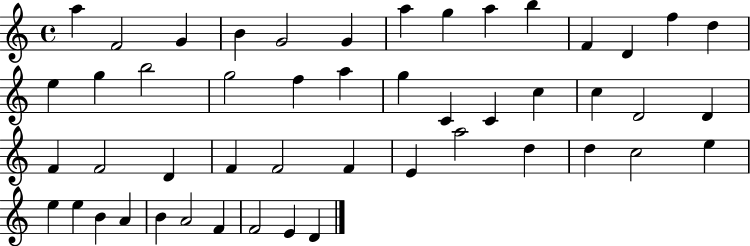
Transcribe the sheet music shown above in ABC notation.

X:1
T:
M:C
L:1/8
K:C
a2 F4 G2 | B2 G4 G2 | a2 g2 a2 b2 | F2 D2 f2 d2 |
e2 g2 b4 | g4 f2 a2 | g2 C2 C2 c2 | c2 D4 D2 |
F2 F4 D2 | F2 F4 F2 | E2 a4 d2 | d2 c4 e2 |
e2 e2 B2 A2 | B2 A4 F2 | F4 E2 D2 |]